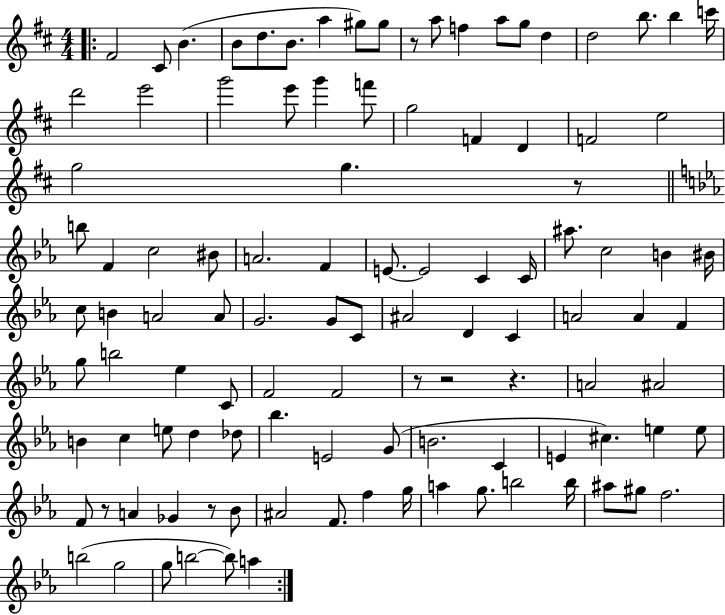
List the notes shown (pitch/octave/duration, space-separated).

F#4/h C#4/e B4/q. B4/e D5/e. B4/e. A5/q G#5/e G#5/e R/e A5/e F5/q A5/e G5/e D5/q D5/h B5/e. B5/q C6/s D6/h E6/h G6/h E6/e G6/q F6/e G5/h F4/q D4/q F4/h E5/h G5/h G5/q. R/e B5/e F4/q C5/h B#4/e A4/h. F4/q E4/e. E4/h C4/q C4/s A#5/e. C5/h B4/q B#4/s C5/e B4/q A4/h A4/e G4/h. G4/e C4/e A#4/h D4/q C4/q A4/h A4/q F4/q G5/e B5/h Eb5/q C4/e F4/h F4/h R/e R/h R/q. A4/h A#4/h B4/q C5/q E5/e D5/q Db5/e Bb5/q. E4/h G4/e B4/h. C4/q E4/q C#5/q. E5/q E5/e F4/e R/e A4/q Gb4/q R/e Bb4/e A#4/h F4/e. F5/q G5/s A5/q G5/e. B5/h B5/s A#5/e G#5/e F5/h. B5/h G5/h G5/e B5/h B5/e A5/q